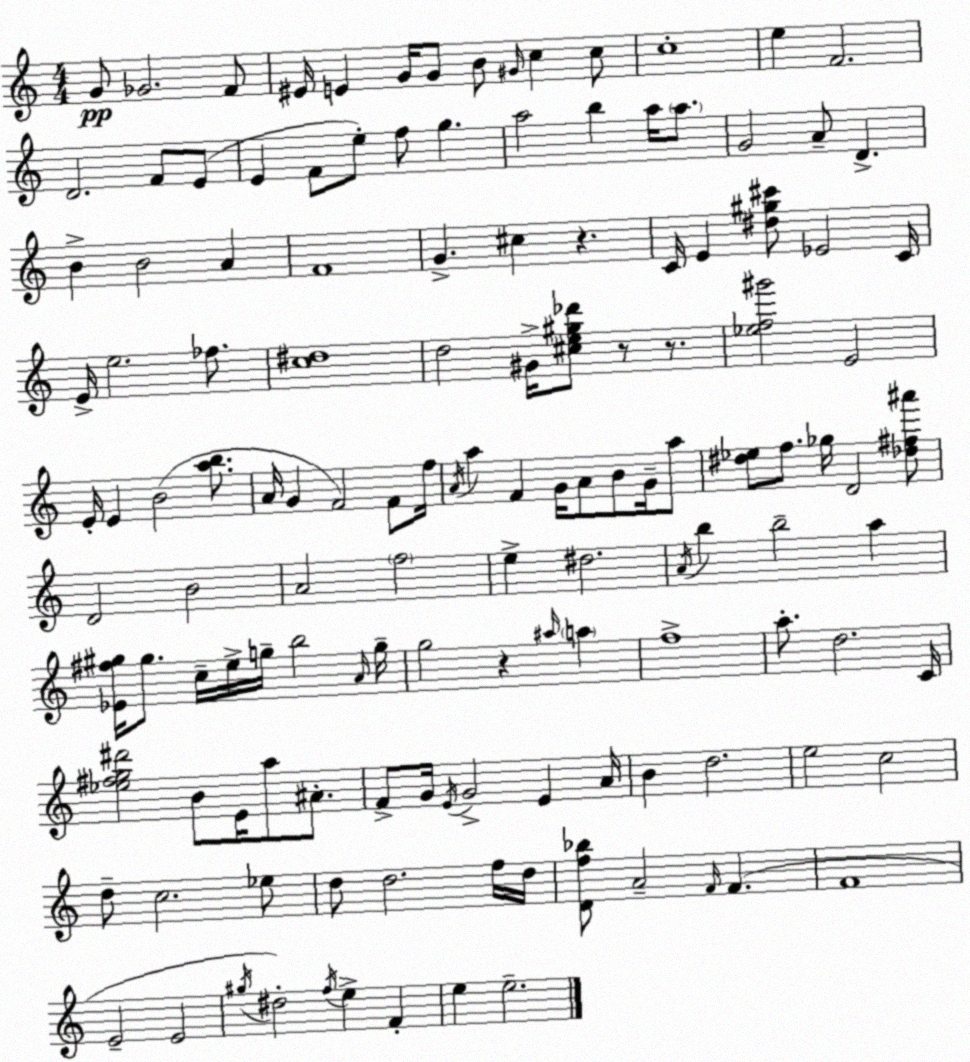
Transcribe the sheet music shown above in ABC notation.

X:1
T:
M:4/4
L:1/8
K:C
!pp!G _G6 F | ^E/2 =E2 G/2 G B {^G/2} c2 c | .c8 | e2 F6 |
D6 F (E | E2 F .e) f g3 | a4 b2 a/2 a3/2 | G4 !tenuto!A !accent!D3 |
!accent!B2 B4 A2 | F8 | !accent!G3 ^c2 z3 | C/2 E2 [^d^g^c'] _E4 =C/2 |
!accent!E/2 e6 _f3/2 | [c^d]8 | d4 !accent!^G/2 [^ce^g_d'] z z3/2 | [_ef^g']4 =E4 |
.E/2 E2 (B4 [ab]3/2 | A/2 G2 F4) F f/2 | {/A/2} a2 F2 G/2 A B !tenuto!G/2 a | [^d_e] f3/2 _g/2 =D4 [_d^f^a'] |
D4 B4 | A4 f4 | !accent!e2 ^d6 | {/A/2} b2 !tenuto!b4 a2 |
[_E^f^g]/2 ^g3/2 !tenuto!c/2 !accent!=e/2 !tenuto!=g/2 b4 {A/2} !tenuto!=g/2 | g4 z2 {^a/2} =a2 | !accent!f8 | .a3/2 d6 C/2 |
[_e^fg^d']4 B =E/2 a .^A3/2 | !accent!F G/2 {/E/2} !accent!G4 E2 A/2 | B2 d6 | e4 c4 |
!tenuto!d c6 _e | d d6 f/2 d/2 | [Df_b] !tenuto!A4 {F/2} (F3 | F8 |
!tenuto!E4 E4 | {/^g/2} .^d4) {/f/2} !accent!e2 .F2 | e2 !tenuto!e6 |]